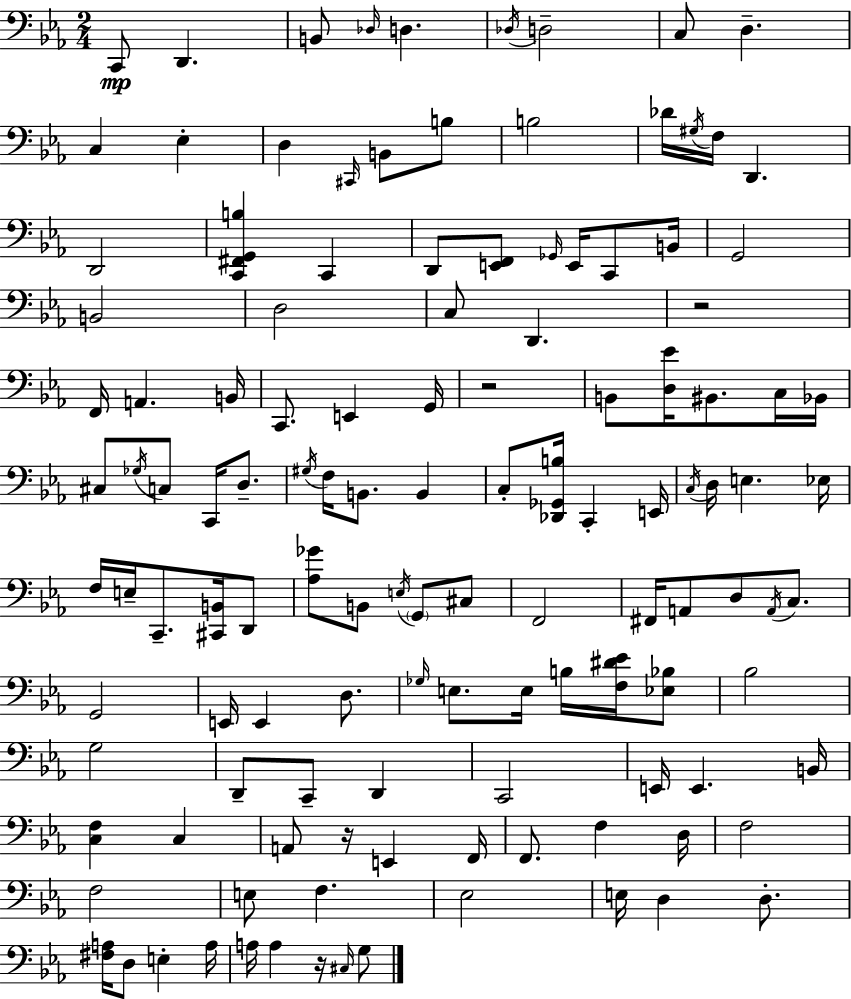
C2/e D2/q. B2/e {Db3/s} D3/q. {Db3/s} D3/h C3/e D3/q. C3/q Eb3/q D3/q {C#2/s} B2/e B3/e B3/h Db4/s {G#3/s} F3/s D2/q. D2/h [C2,F#2,G2,B3]/q C2/q D2/e [E2,F2]/e {Gb2/s} E2/s C2/e B2/s G2/h B2/h D3/h C3/e D2/q. R/h F2/s A2/q. B2/s C2/e. E2/q G2/s R/h B2/e [D3,Eb4]/s B#2/e. C3/s Bb2/s C#3/e {Gb3/s} C3/e C2/s D3/e. {G#3/s} F3/s B2/e. B2/q C3/e [Db2,Gb2,B3]/s C2/q E2/s {C3/s} D3/s E3/q. Eb3/s F3/s E3/s C2/e. [C#2,B2]/s D2/e [Ab3,Gb4]/e B2/e {E3/s} G2/e C#3/e F2/h F#2/s A2/e D3/e {A2/s} C3/e. G2/h E2/s E2/q D3/e. {Gb3/s} E3/e. E3/s B3/s [F3,D#4,Eb4]/s [Eb3,Bb3]/e Bb3/h G3/h D2/e C2/e D2/q C2/h E2/s E2/q. B2/s [C3,F3]/q C3/q A2/e R/s E2/q F2/s F2/e. F3/q D3/s F3/h F3/h E3/e F3/q. Eb3/h E3/s D3/q D3/e. [F#3,A3]/s D3/e E3/q A3/s A3/s A3/q R/s {C#3/s} G3/e